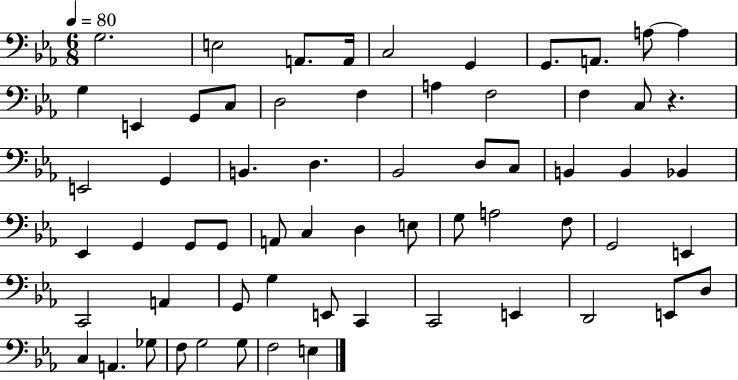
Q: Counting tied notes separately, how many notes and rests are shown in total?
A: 63